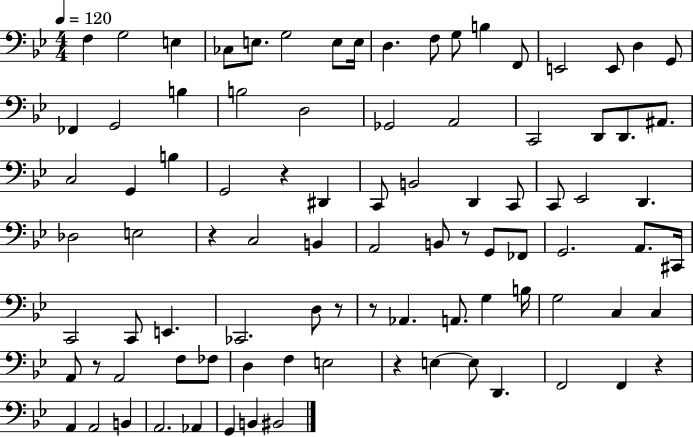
X:1
T:
M:4/4
L:1/8
Q:1/4=120
K:Bb clef=bass
F,2 G,4 =E,2 | _C, =E,3/2 G,4 =E, =E,/2 | D,3 F, G, =B,2 F,, | =E,,4 =E,, D,2 G,, |
_F,,2 G,,4 =B,2 | =B,4 D,4 | _G,,4 A,,4 | C,,4 D,, D,,3/2 ^A,,3/2 |
C,4 G,,2 =B,2 | G,,4 z2 ^D,,2 | C,, =B,,4 D,,2 C,, | C,, E,,4 D,,3 |
_D,4 =E,4 | z2 C,4 =B,,2 | A,,4 =B,, z G,, _F,, | G,,6 A,,3/2 ^C,,/2 |
C,,4 C,, =E,,3 | _C,,6 D, z | z _A,,3 =A,,3/2 G,2 =B,/2 | G,4 C,2 C,2 |
A,, z A,,4 F, _F, | D,2 F,2 =E,4 | z2 =E,2- =E, D,,3 | F,,4 F,,2 z2 |
A,,2 A,,4 =B,,2 | A,,6 _A,,2 | G,,2 =B,,2 ^B,,4 |]